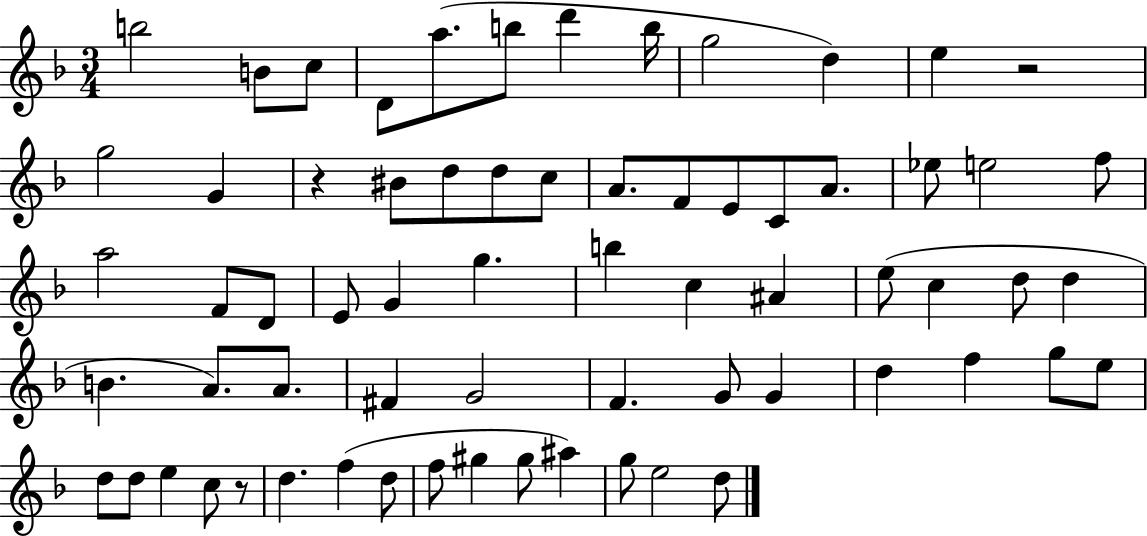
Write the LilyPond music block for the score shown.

{
  \clef treble
  \numericTimeSignature
  \time 3/4
  \key f \major
  b''2 b'8 c''8 | d'8 a''8.( b''8 d'''4 b''16 | g''2 d''4) | e''4 r2 | \break g''2 g'4 | r4 bis'8 d''8 d''8 c''8 | a'8. f'8 e'8 c'8 a'8. | ees''8 e''2 f''8 | \break a''2 f'8 d'8 | e'8 g'4 g''4. | b''4 c''4 ais'4 | e''8( c''4 d''8 d''4 | \break b'4. a'8.) a'8. | fis'4 g'2 | f'4. g'8 g'4 | d''4 f''4 g''8 e''8 | \break d''8 d''8 e''4 c''8 r8 | d''4. f''4( d''8 | f''8 gis''4 gis''8 ais''4) | g''8 e''2 d''8 | \break \bar "|."
}